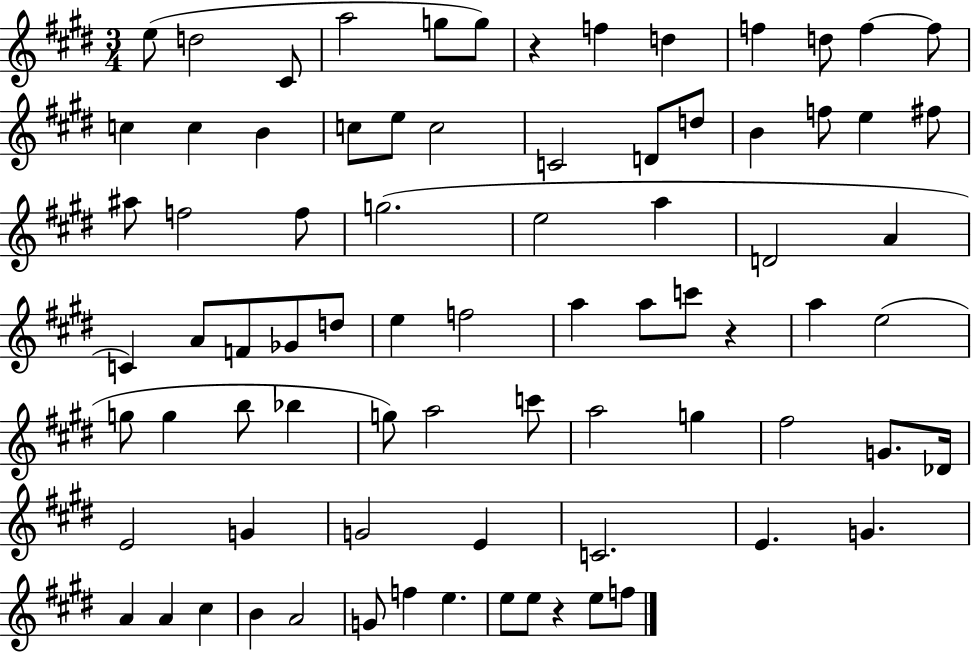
{
  \clef treble
  \numericTimeSignature
  \time 3/4
  \key e \major
  e''8( d''2 cis'8 | a''2 g''8 g''8) | r4 f''4 d''4 | f''4 d''8 f''4~ f''8 | \break c''4 c''4 b'4 | c''8 e''8 c''2 | c'2 d'8 d''8 | b'4 f''8 e''4 fis''8 | \break ais''8 f''2 f''8 | g''2.( | e''2 a''4 | d'2 a'4 | \break c'4) a'8 f'8 ges'8 d''8 | e''4 f''2 | a''4 a''8 c'''8 r4 | a''4 e''2( | \break g''8 g''4 b''8 bes''4 | g''8) a''2 c'''8 | a''2 g''4 | fis''2 g'8. des'16 | \break e'2 g'4 | g'2 e'4 | c'2. | e'4. g'4. | \break a'4 a'4 cis''4 | b'4 a'2 | g'8 f''4 e''4. | e''8 e''8 r4 e''8 f''8 | \break \bar "|."
}